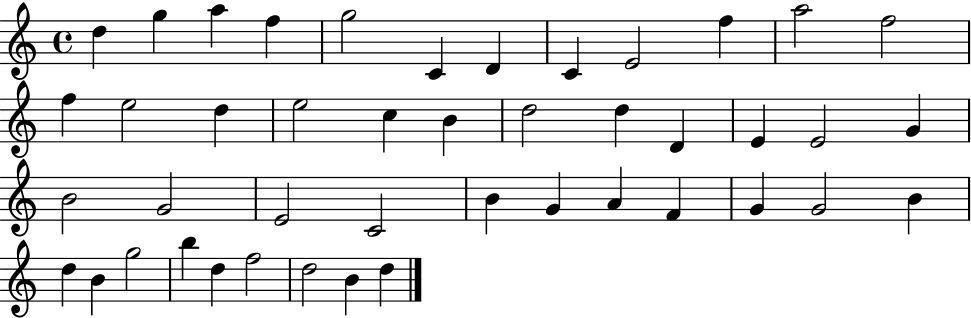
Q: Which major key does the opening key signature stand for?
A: C major